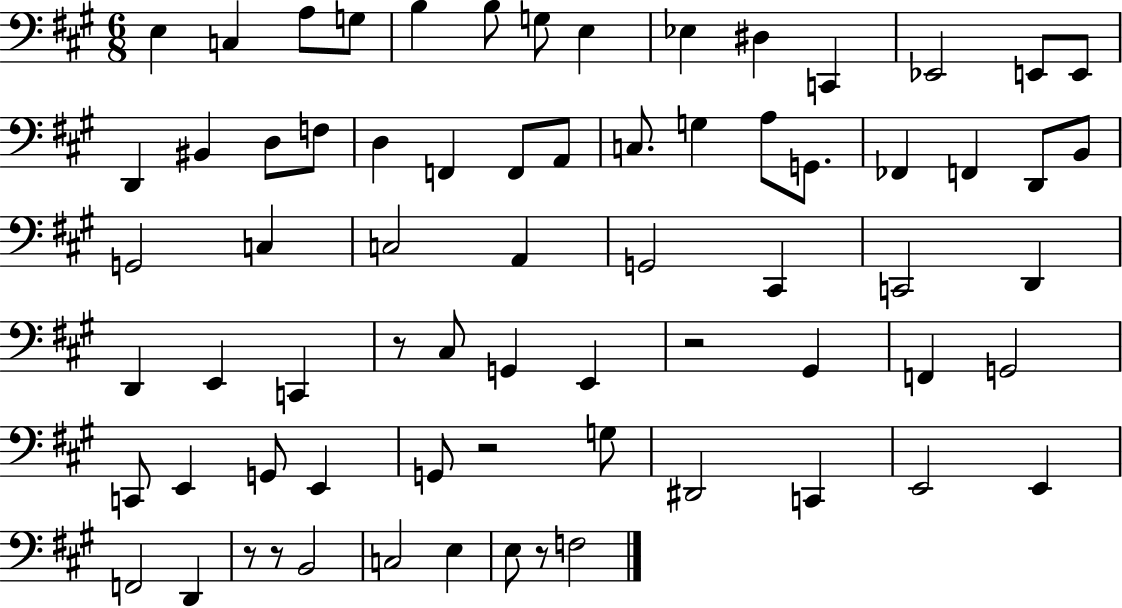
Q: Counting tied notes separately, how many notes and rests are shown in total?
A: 70